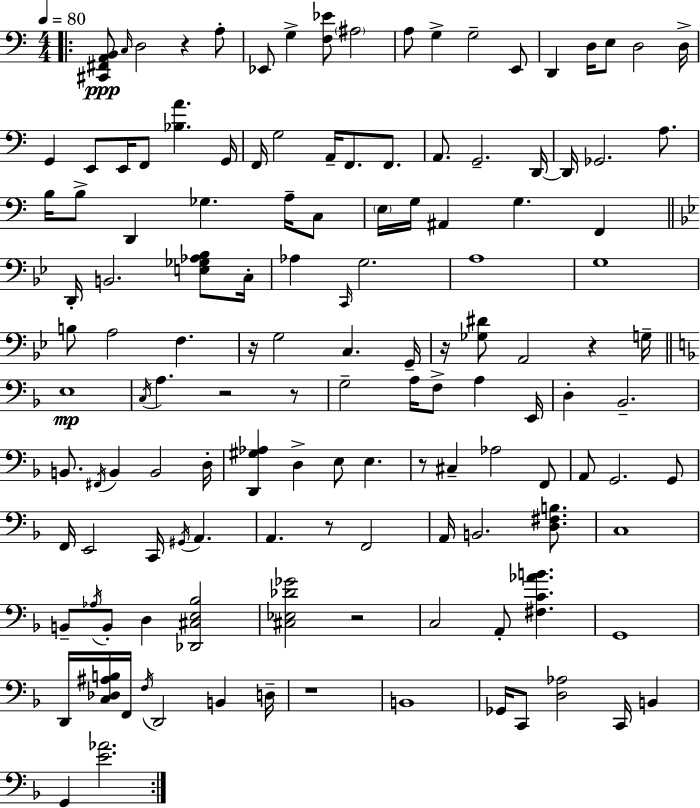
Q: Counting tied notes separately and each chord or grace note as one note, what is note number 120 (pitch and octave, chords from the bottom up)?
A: [D3,Ab3]